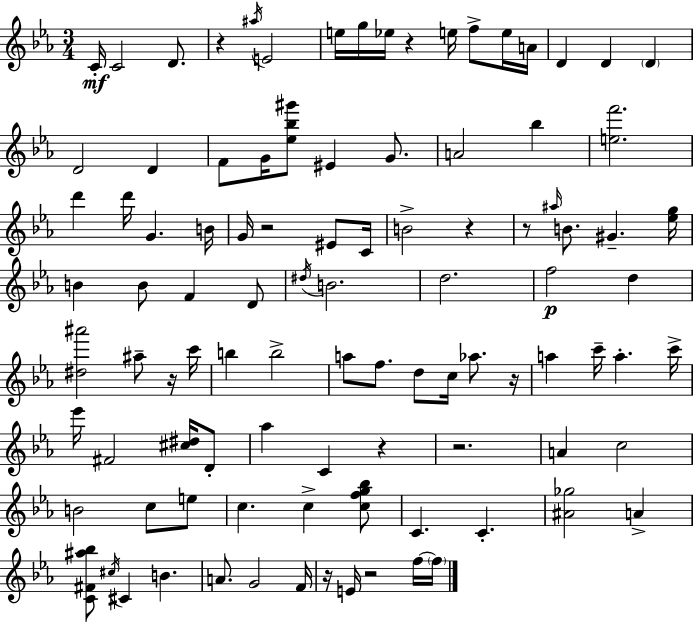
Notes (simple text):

C4/s C4/h D4/e. R/q {A#5/s} E4/h E5/s G5/s Eb5/s R/q E5/s F5/e E5/s A4/s D4/q D4/q D4/q D4/h D4/q F4/e G4/s [Eb5,Bb5,G#6]/e E#4/q G4/e. A4/h Bb5/q [E5,F6]/h. D6/q D6/s G4/q. B4/s G4/s R/h E#4/e C4/s B4/h R/q R/e {A#5/s} B4/e. G#4/q. [Eb5,G5]/s B4/q B4/e F4/q D4/e {D#5/s} B4/h. D5/h. F5/h D5/q [D#5,A#6]/h A#5/e R/s C6/s B5/q B5/h A5/e F5/e. D5/e C5/s Ab5/e. R/s A5/q C6/s A5/q. C6/s Eb6/s F#4/h [C#5,D#5]/s D4/e Ab5/q C4/q R/q R/h. A4/q C5/h B4/h C5/e E5/e C5/q. C5/q [C5,F5,G5,Bb5]/e C4/q. C4/q. [A#4,Gb5]/h A4/q [C4,F#4,A#5,Bb5]/e {C#5/s} C#4/q B4/q. A4/e. G4/h F4/s R/s E4/s R/h F5/s F5/s